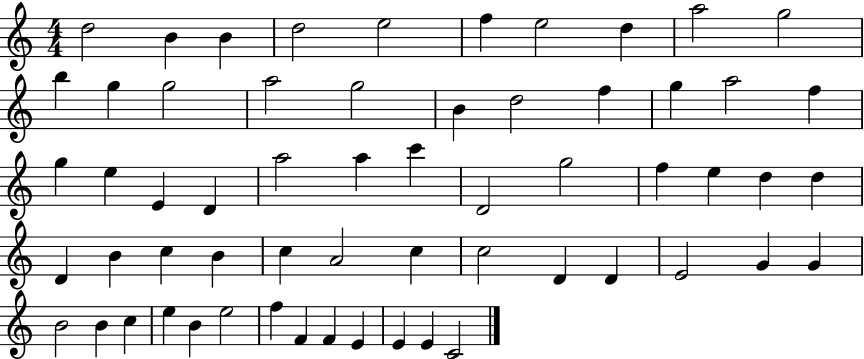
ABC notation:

X:1
T:
M:4/4
L:1/8
K:C
d4 B2 B2 | d4 e4 | f2 e4 d2 | a4 g4 |
b2 g2 g4 | a4 g4 | B2 d4 f2 | g2 a4 f2 |
g2 e2 E2 D2 | a4 a2 c'2 | D4 g4 | f2 e2 d2 d2 |
D2 B2 c2 B2 | c2 A4 c2 | c4 D2 D2 | E4 G2 G2 |
B4 B2 c2 | e2 B2 e4 | f2 F2 F2 E2 | E2 E2 C4 |]